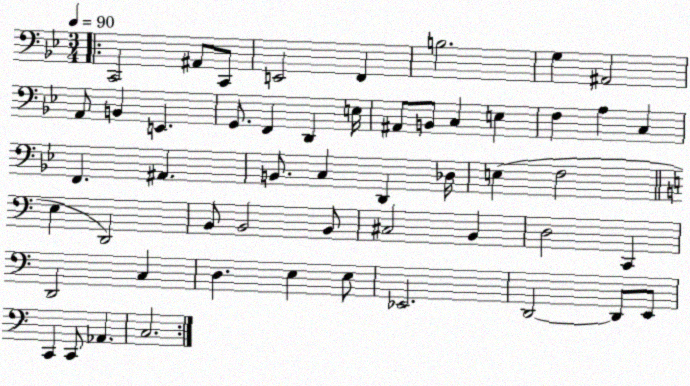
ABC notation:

X:1
T:
M:3/4
L:1/8
Q:1/4=90
K:Bb clef=bass
|: C,,4 ^A,, C,, | =E,,4 F,,2 | =B,6 | G,2 ^A,,4 |
A,, =B,,2 =E,,3 | G,,3/2 F,,2 D,,2 =E,/2 | ^A,, =B,, C,2 =E,2 | F,2 A,2 C,2 |
F,,3 ^A,,3 | =B,,3/2 C,2 D,,2 _D,/2 | (=E,2 F,4 ||
K:Am clef=bass
E,2 D,,4) | B,, B,,4 B,, | ^C,4 B,,2 | D,4 C,,2 |
D,,4 C,2 | D,3 E,2 E, | _E,,6 | D,,4- D,, E,, |
C,,2 C,, _A,,3 | C,6 :|